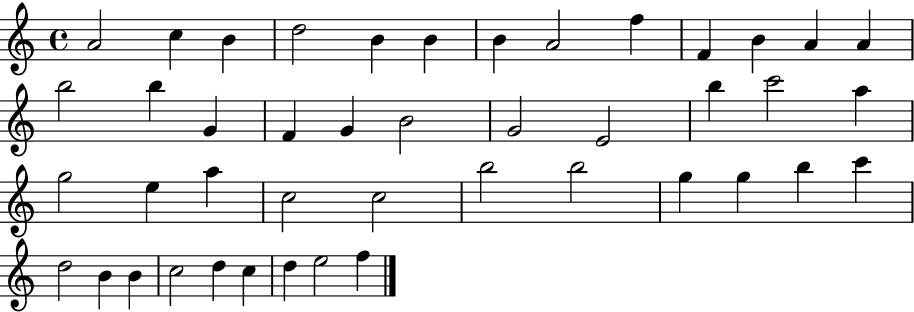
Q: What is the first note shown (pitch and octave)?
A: A4